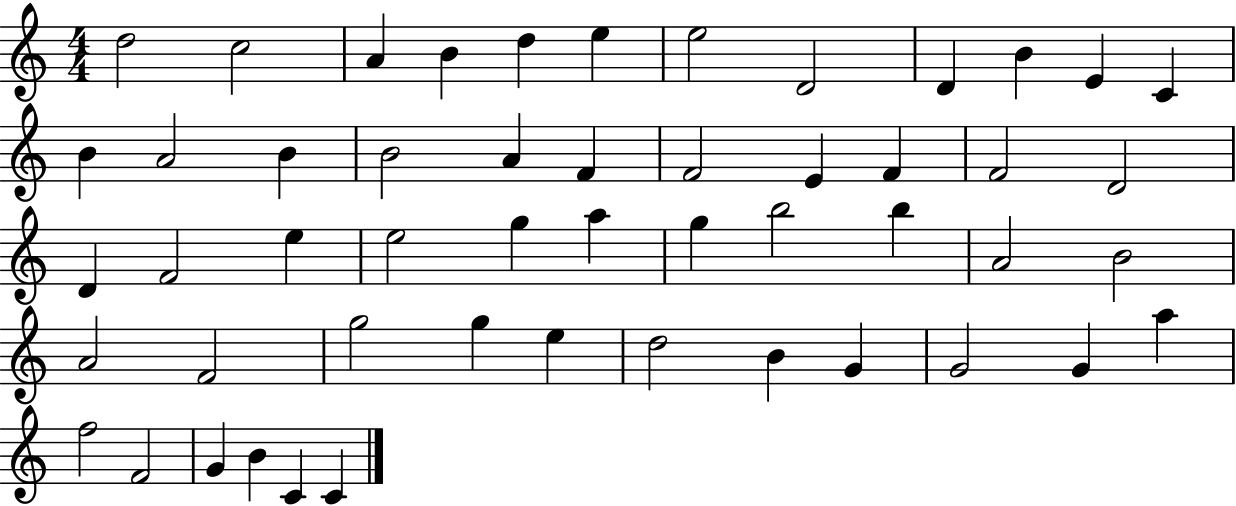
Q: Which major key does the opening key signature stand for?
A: C major